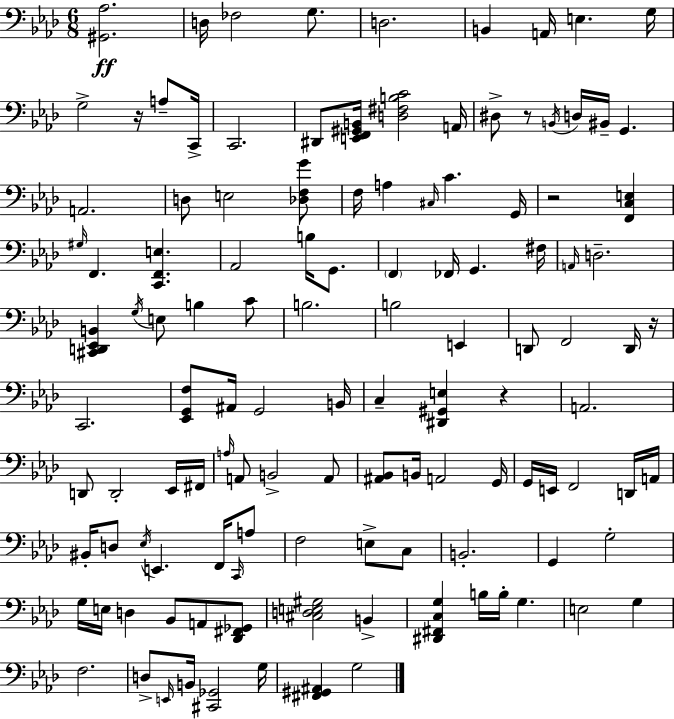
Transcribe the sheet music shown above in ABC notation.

X:1
T:
M:6/8
L:1/8
K:Fm clef=bass
!ff![^G,,A,]6 | =D,/2 _F,4 G,3/2 | =D,6 | =B,,2 =A,,/2 =E,3 G,/2 |
!accent!G,4 z/2 !tenuto!=A, !accent!C,,/2 | C,,6 | ^D,, [=E,,F,,^G,,=B,,]/2 [=D,^F,=B,C]4 =A,,/2 | !accent!^D, z {/=B,,/2} =D,/2 !tenuto!^B,,/2 G,,3 |
=A,,6 | =D, =E,4 [_D,F,G] | F,/2 =A,2 {^C,/2} =C3 G,,/2 | z4 [F,,C,=E,]2 |
{^G,/2} F,,3 [C,,F,,=E,]3 | A,,4 =B,/2 G,,3/2 | F,,2 _F,,/2 G,,3 ^F,/2 | {=A,,/2} !tenuto!=D,6 |
[^C,,=D,,E,,=B,,]2 {/G,/2} =E, =B,2 =C | =B,6 | =B,4 =E,,2 | =D,, F,,4 =D,,/2 z/2 |
C,,6 | [E,,G,,F,] ^A,,/2 G,,4 =B,,/2 | !tenuto!C,2 [^D,,^G,,=E,]2 z2 | =A,,6 |
=D,, .=D,,4 E,,/2 ^F,,/2 | {=A,/2} =A,, !accent!=B,,4 =A,, | [^A,,B,,] =B,,/2 =A,,4 G,,/2 | G,,/2 =E,,/2 F,,4 =D,,/2 =A,,/2 |
.^B,,/2 =D, {/E,/2} =E,,3 F,,/2 {C,,/2} =A, | F,4 !accent!=E, C, | .=B,,6 | G,,2 .G,4 |
G,/2 =E,/2 =D,2 B,, =A,, [_D,,^F,,_G,,] | [^C,=D,=E,^G,]4 !accent!=B,,2 | [^D,,^F,,C,G,]2 =B,/2 .=B,/2 G,3 | =E,4 G,2 |
F,6 | !accent!=D, {=E,,/2} =B,,/2 [^C,,_G,,]4 =G,/2 | [^F,,^G,,^A,,]2 =G,4 |]